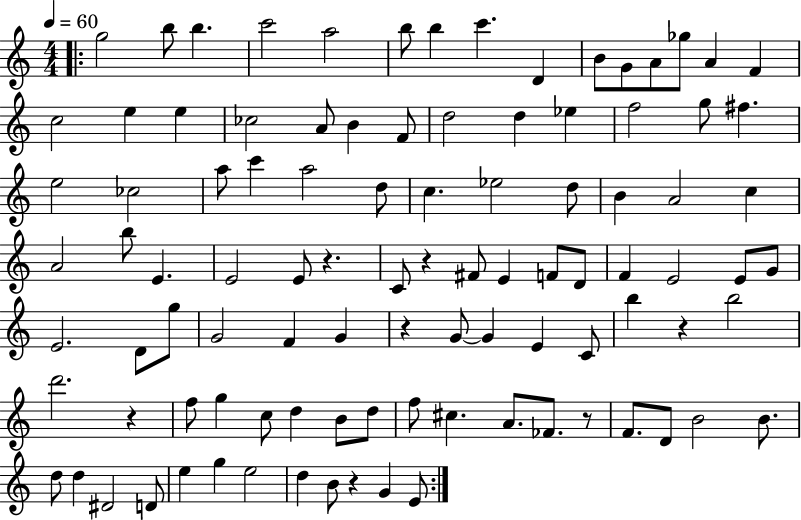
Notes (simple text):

G5/h B5/e B5/q. C6/h A5/h B5/e B5/q C6/q. D4/q B4/e G4/e A4/e Gb5/e A4/q F4/q C5/h E5/q E5/q Cb5/h A4/e B4/q F4/e D5/h D5/q Eb5/q F5/h G5/e F#5/q. E5/h Cb5/h A5/e C6/q A5/h D5/e C5/q. Eb5/h D5/e B4/q A4/h C5/q A4/h B5/e E4/q. E4/h E4/e R/q. C4/e R/q F#4/e E4/q F4/e D4/e F4/q E4/h E4/e G4/e E4/h. D4/e G5/e G4/h F4/q G4/q R/q G4/e G4/q E4/q C4/e B5/q R/q B5/h D6/h. R/q F5/e G5/q C5/e D5/q B4/e D5/e F5/e C#5/q. A4/e. Fb4/e. R/e F4/e. D4/e B4/h B4/e. D5/e D5/q D#4/h D4/e E5/q G5/q E5/h D5/q B4/e R/q G4/q E4/e